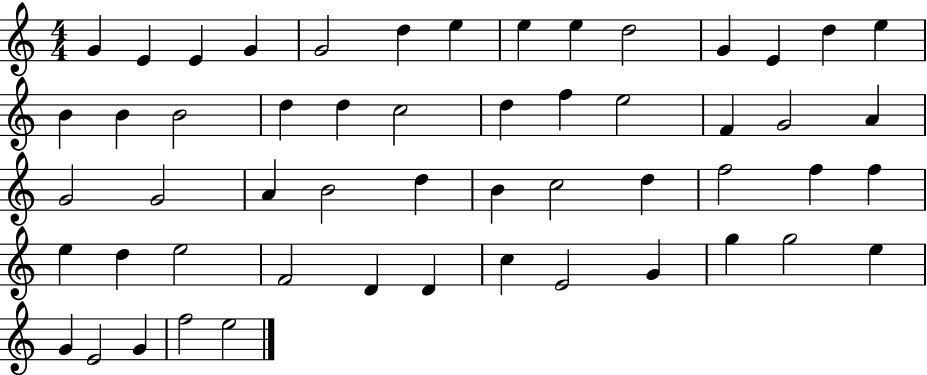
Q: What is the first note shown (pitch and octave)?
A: G4